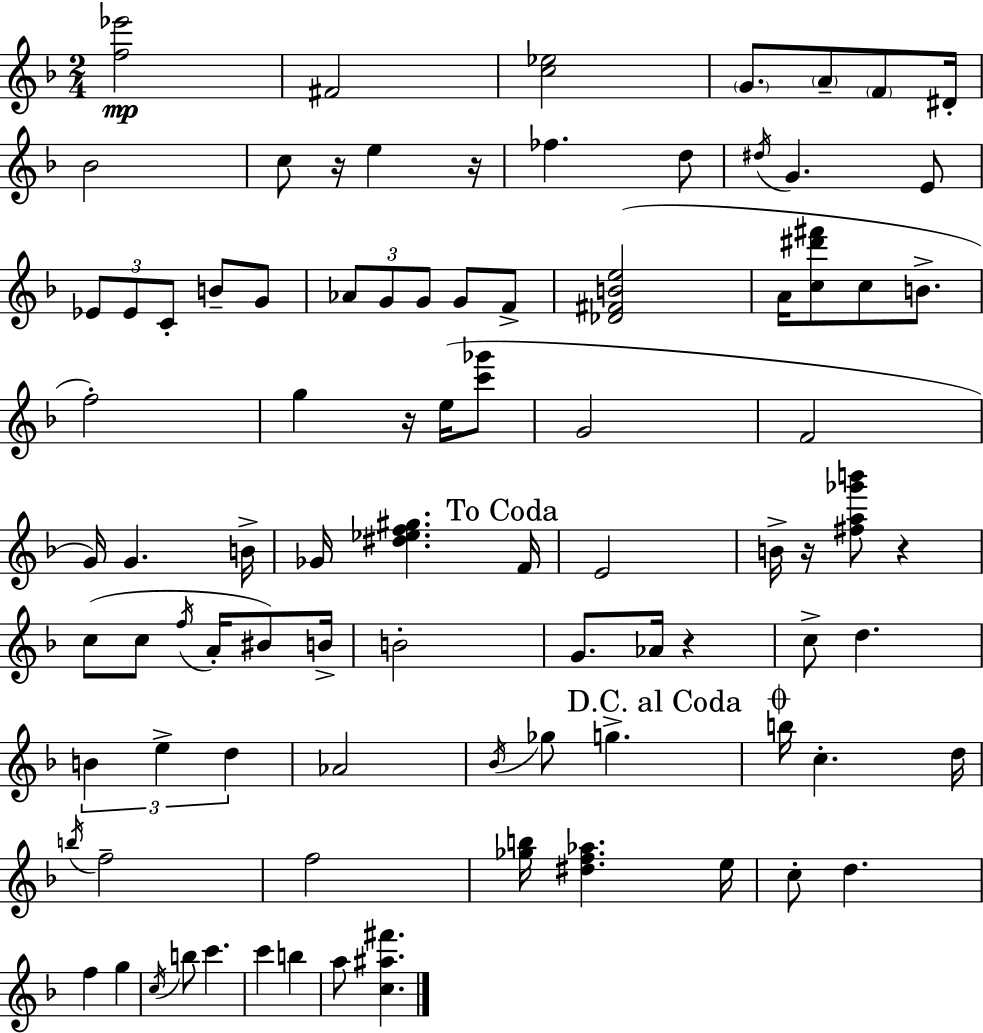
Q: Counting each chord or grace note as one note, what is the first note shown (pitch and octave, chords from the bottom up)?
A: [F5,Eb6]